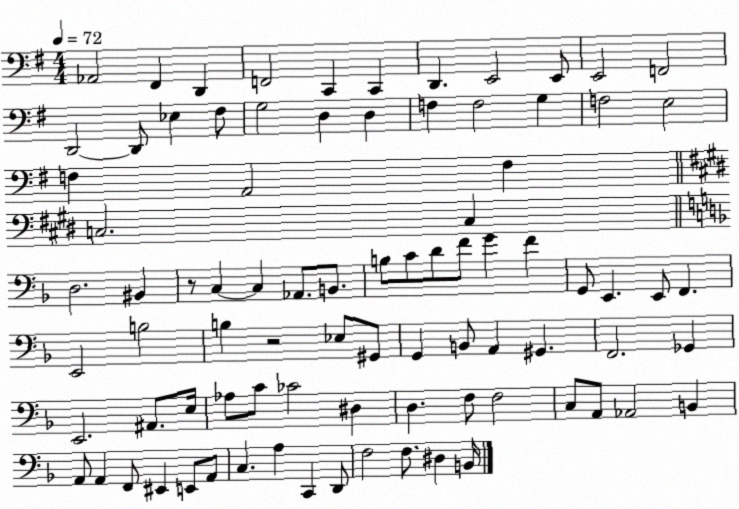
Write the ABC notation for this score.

X:1
T:
M:4/4
L:1/8
Q:1/4=72
K:G clef=bass
_A,,4 F,,2 D,,2 | =F,,4 C,,2 C,,2 | D,,3 E,,4 E,, | E,,4 =F,,4 |
D,,4- D,, _E,2 F, | G,4 D,2 D,2 | =F,2 =F,4 G,2 | =F,4 E,4 |
=F,2 A,,4 =F,2 ||
K:E clef=bass
=C,6 =C,2 ||
K:F clef=bass
D,6 ^B,,2 | z C,2- C,2 _A,,3/2 =B,,3/2 | =B, C D F G2 F2 | G,, E,,3 E,, F,,3 |
E,,4 =B,4 | =B,2 z4 _E, ^G,, | G,,2 =B,, A,,2 ^G,,3 | F,,6 _G,,2 |
E,,6 ^A,,3/2 E,/2 | _A, C _C4 ^D,2 | D,3 F, F,4 | C, A,, _A,,4 =B,,2 |
A,, A,,2 F,, ^E,,2 =E,, A,, | C,3 A,2 C,,2 D,, | F,4 F,3/2 ^D,2 =B,,/2 |]